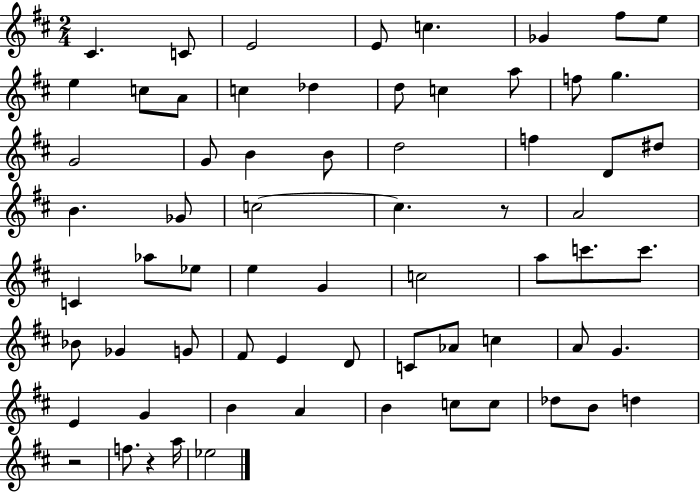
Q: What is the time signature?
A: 2/4